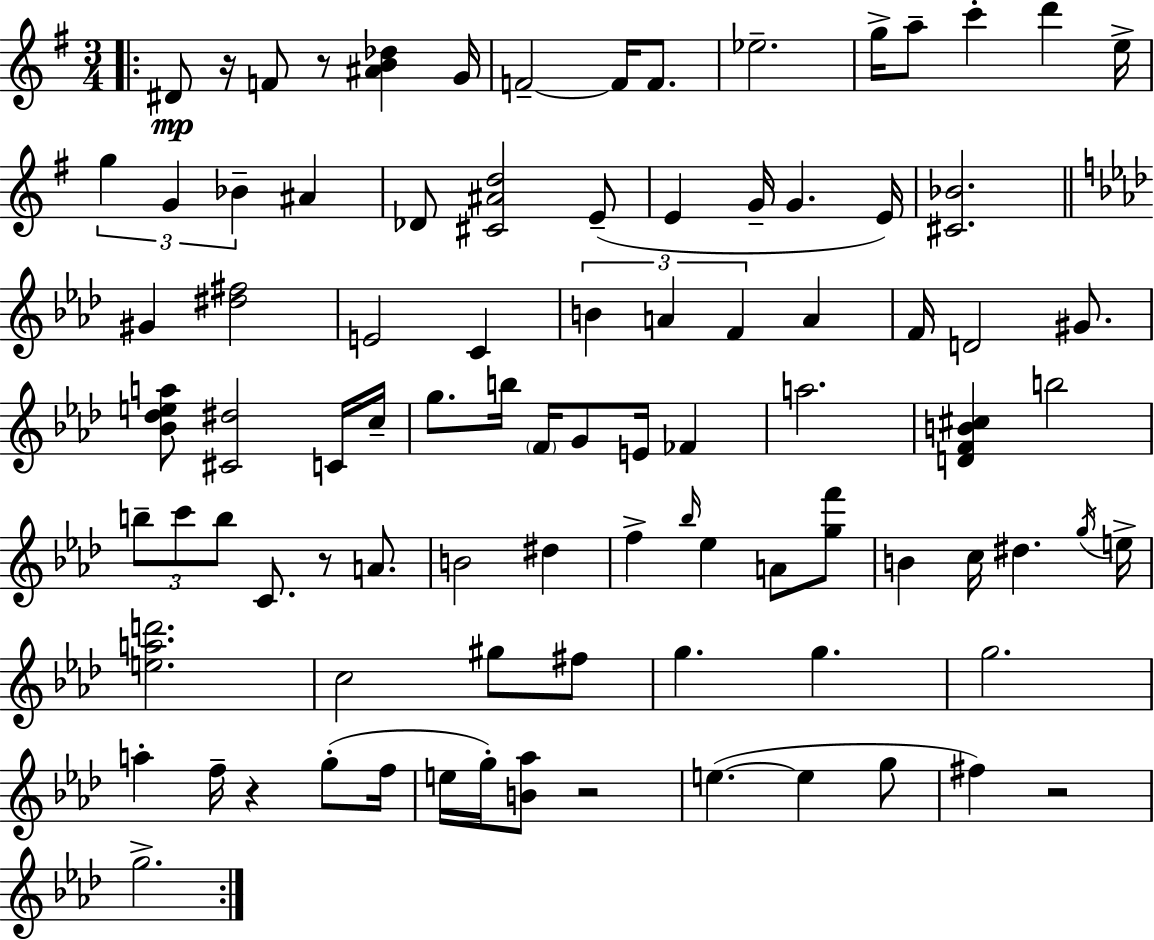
D#4/e R/s F4/e R/e [A#4,B4,Db5]/q G4/s F4/h F4/s F4/e. Eb5/h. G5/s A5/e C6/q D6/q E5/s 3(G5/q G4/q Bb4/q) A#4/q Db4/e [C#4,A#4,D5]/h E4/e E4/q G4/s G4/q. E4/s [C#4,Bb4]/h. G#4/q [D#5,F#5]/h E4/h C4/q 3(B4/q A4/q F4/q) A4/q F4/s D4/h G#4/e. [Bb4,Db5,E5,A5]/e [C#4,D#5]/h C4/s C5/s G5/e. B5/s F4/s G4/e E4/s Fb4/q A5/h. [D4,F4,B4,C#5]/q B5/h 3(B5/e C6/e B5/e) C4/e. R/e A4/e. B4/h D#5/q F5/q {Bb5/s} Eb5/q A4/e [G5,F6]/e B4/q C5/s D#5/q. {G5/s} E5/s [E5,A5,D6]/h. C5/h G#5/e F#5/e G5/q. G5/q. G5/h. A5/q F5/s R/q G5/e F5/s E5/s G5/s [B4,Ab5]/e R/h E5/q. E5/q G5/e F#5/q R/h G5/h.